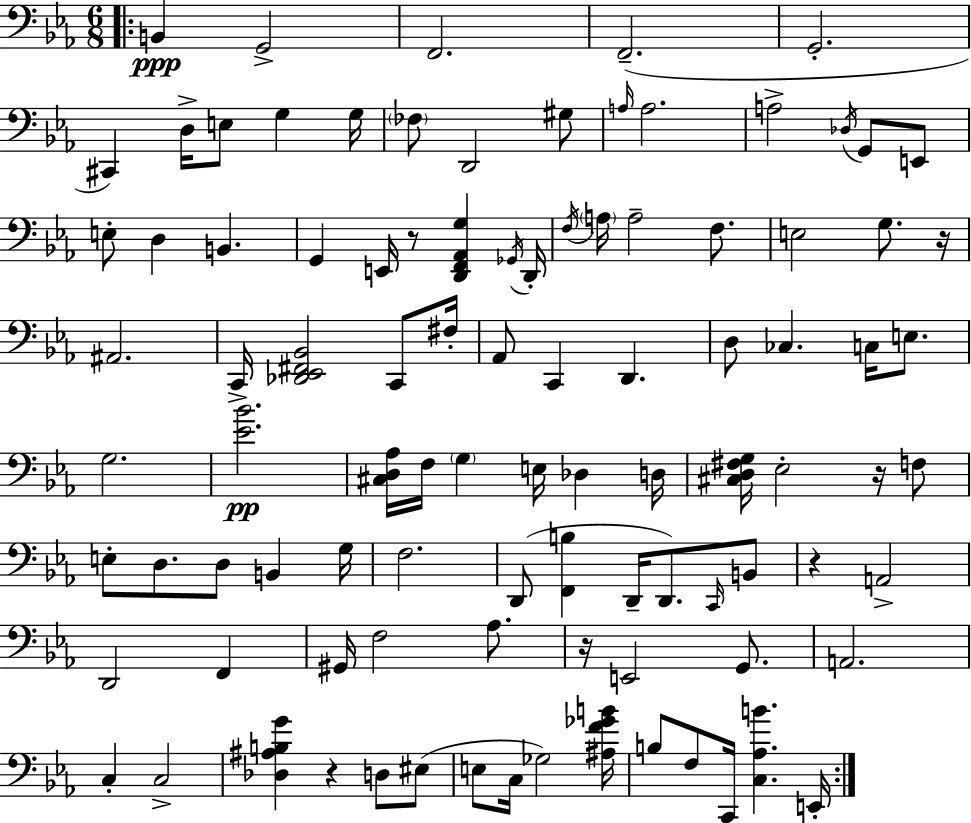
X:1
T:
M:6/8
L:1/8
K:Cm clef=bass
|: !ppp!=B,,2 !accent!G,,4 | F,,6 | (!tenuto!F,,6 | .G,,6 |
^C,,2) !accent!D,/2 =E, G,2 G,/2 | _F, D,,4 ^G, | {=A,/2} =A,6 | !accent!=A,4 {/_D,/2} G,, =E,, |
.=E, D,2 =B,,3 | G,,2 =E,,/2 z [D,,F,,A,,G,]2 {/_G,,/2} .D,,/2 | {/F,/2} =A,/2 !tenuto!=A,4 F,3/2 | =E,4 G,3/2 z/2 |
^A,,6 | !accent!C,,/2 [_D,,E,,^F,,B,,]4 C,, .^F,/2 | A,, C,,2 D,,3 | D, _C,3 =C,/2 =E,3/2 |
G,6 | !pp![EB]6 | [^C,D,A,]/2 F,/2 G,2 =E,/2 _D,2 =D,/2 | [^C,D,^F,G,]/2 .E,4 z/2 =F, |
.=E, D,3/2 D, =B,,2 G,/2 | F,6 | (D,, [F,,=B,]2 !tenuto!D,,/2 D,,3/2) {C,,/2} =B,, | z2 !accent!=A,,4 |
D,,4 F,,2 | ^G,,/2 F,4 A,3/2 | z/2 =E,,4 G,,3/2 | =A,,6 |
.C,2 !accent!C,4 | [_D,^A,=B,G]2 z2 =D, (^E, | =E, C,/2 _G,4) [^A,F_G=B]/2 | =B, F, C,,/2 [C,A,=B]3 .=E,,/2 :|